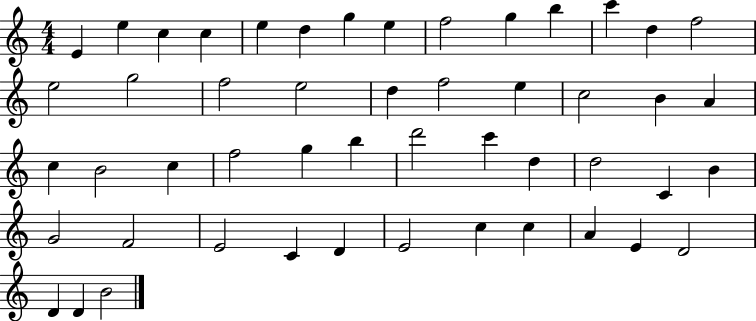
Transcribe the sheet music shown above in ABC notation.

X:1
T:
M:4/4
L:1/8
K:C
E2 e2 c2 c2 | e2 d2 g2 e2 | f4 g2 b2 | c'2 d2 f4 |
e4 g4 | f4 e4 | d2 f4 e2 | c4 B2 A2 |
c2 B4 c2 | f4 g2 b2 | d'4 c'2 d2 | d4 C2 B2 |
G4 F4 | E4 C2 D2 | E4 c2 c2 | A2 E2 D4 |
D2 D2 B4 |]